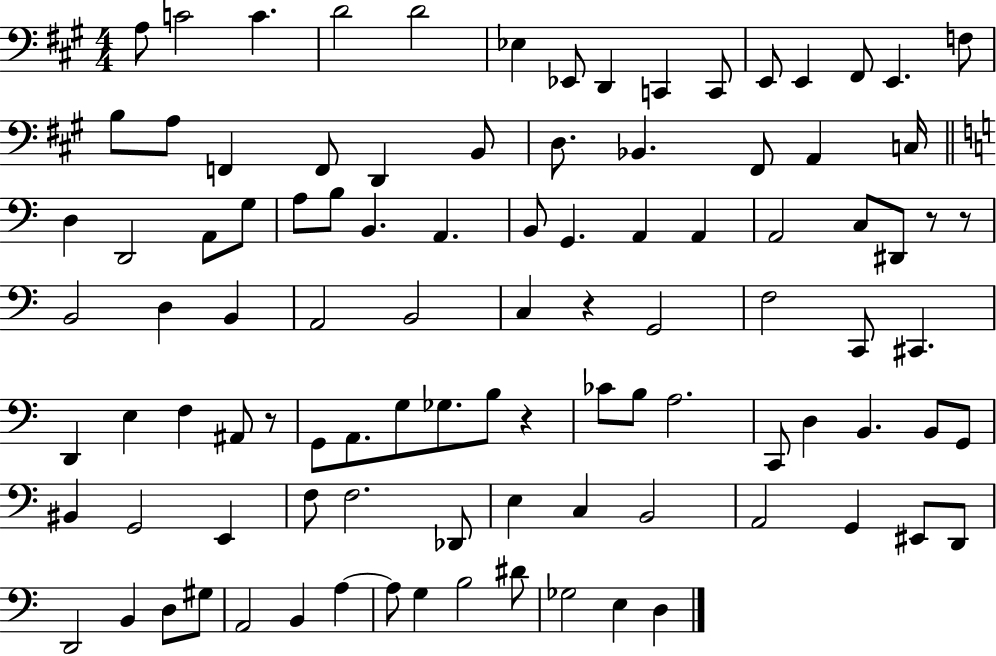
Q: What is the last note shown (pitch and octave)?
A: D3